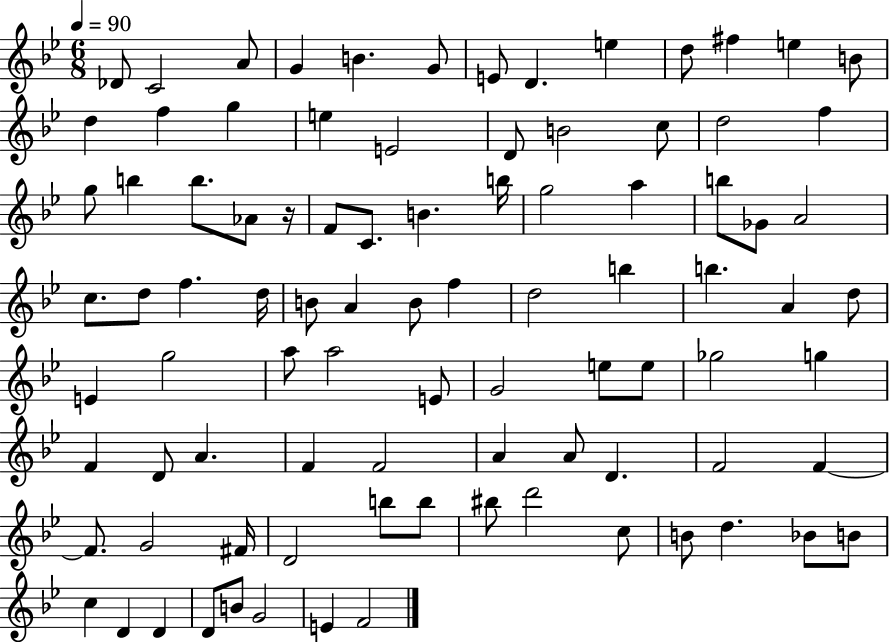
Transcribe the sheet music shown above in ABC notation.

X:1
T:
M:6/8
L:1/8
Q:1/4=90
K:Bb
_D C4 A | G2 =B3 G | =E D3 =e2 | d ^f2 =e2 =B |
d2 f2 g2 | =e2 =E4 | D =B4 c | d4 f2 |
g =b2 =b3/2 _A z/2 | F C3/2 =B3 =b/2 | g4 a2 | =b _G A4 |
c3/2 d f3 d/2 | =B A2 =B f2 | d4 =b2 | =b3 A2 d |
=E2 g4 | a a4 =E | G4 =e =e | _g4 =g2 |
F2 D A3 | F2 F4 | A2 A D3 | F4 F2- |
F3/2 G4 ^F/2 | D4 =b =b | ^b d'4 c | =B d3 _B =B |
c2 D2 D2 | D =B G4 | =E2 F4 |]